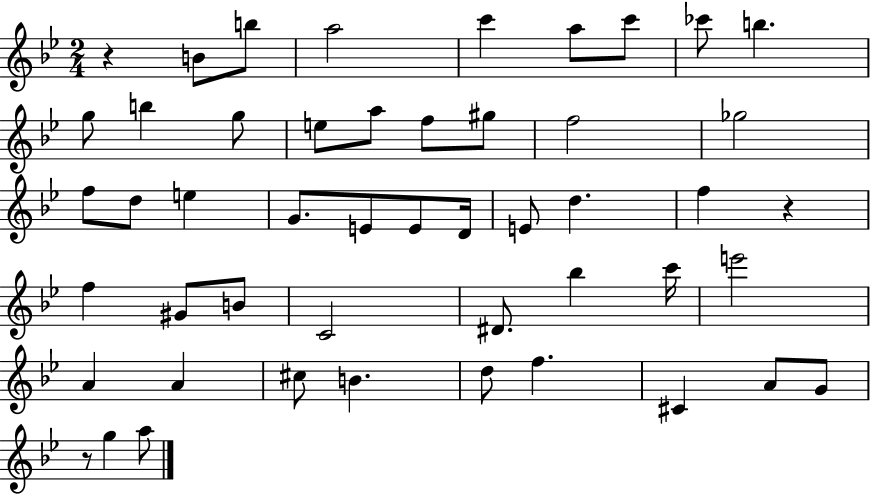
{
  \clef treble
  \numericTimeSignature
  \time 2/4
  \key bes \major
  r4 b'8 b''8 | a''2 | c'''4 a''8 c'''8 | ces'''8 b''4. | \break g''8 b''4 g''8 | e''8 a''8 f''8 gis''8 | f''2 | ges''2 | \break f''8 d''8 e''4 | g'8. e'8 e'8 d'16 | e'8 d''4. | f''4 r4 | \break f''4 gis'8 b'8 | c'2 | dis'8. bes''4 c'''16 | e'''2 | \break a'4 a'4 | cis''8 b'4. | d''8 f''4. | cis'4 a'8 g'8 | \break r8 g''4 a''8 | \bar "|."
}